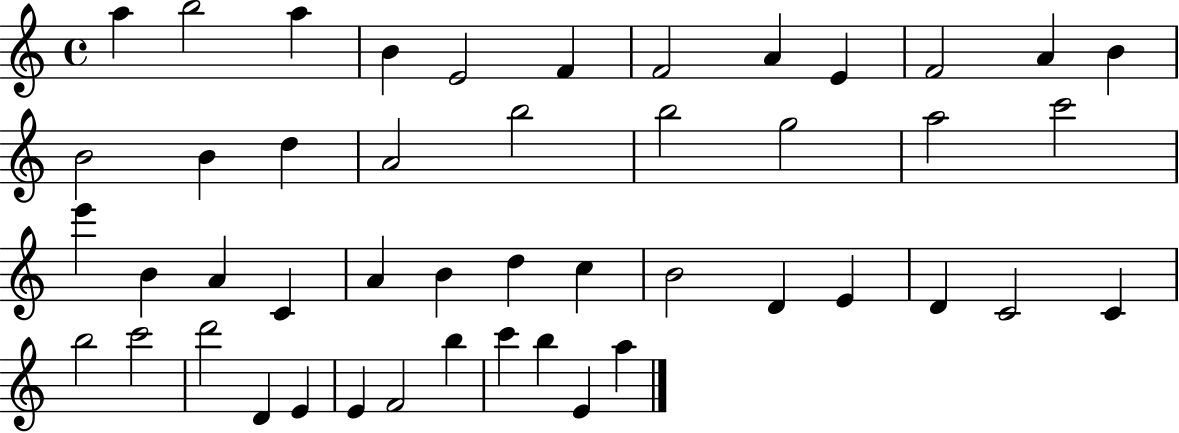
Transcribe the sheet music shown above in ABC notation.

X:1
T:
M:C
L:1/8
K:C
a2 b4 a2 | B2 E4 F2 | F4 A2 E2 | F4 A2 B2 |
B4 B2 d2 | A4 b4 | b4 g4 | a4 c'4 |
e'2 B2 A2 C2 | A2 B2 d2 c2 | B4 D2 E2 | D2 C4 C2 |
b4 c'4 | d'4 D2 E2 | E2 F4 b2 | c'2 b2 E2 a2 |]